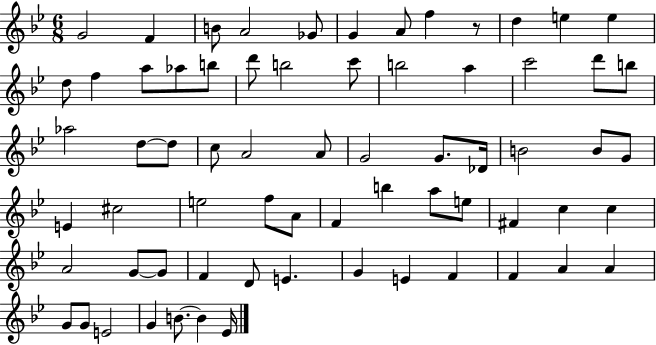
X:1
T:
M:6/8
L:1/8
K:Bb
G4 F2 | =B A4 _G | G2 A f2 z | d2 =e2 =e2 |
d f2 a _a =b | d' =b4 c' | =b4 a2 | c'4 d' =b |
_a4 d- d | c A4 A | G4 G3/2 _D/2 | =B4 =B G |
=E2 ^c4 | =e4 f A | F2 =b2 a =e | ^F2 c2 c2 |
A4 G- G | F2 D =E3 | G2 =E2 F2 | F2 A2 A2 |
G G =E4 | G2 =B3/2- =B2 E/2 |]